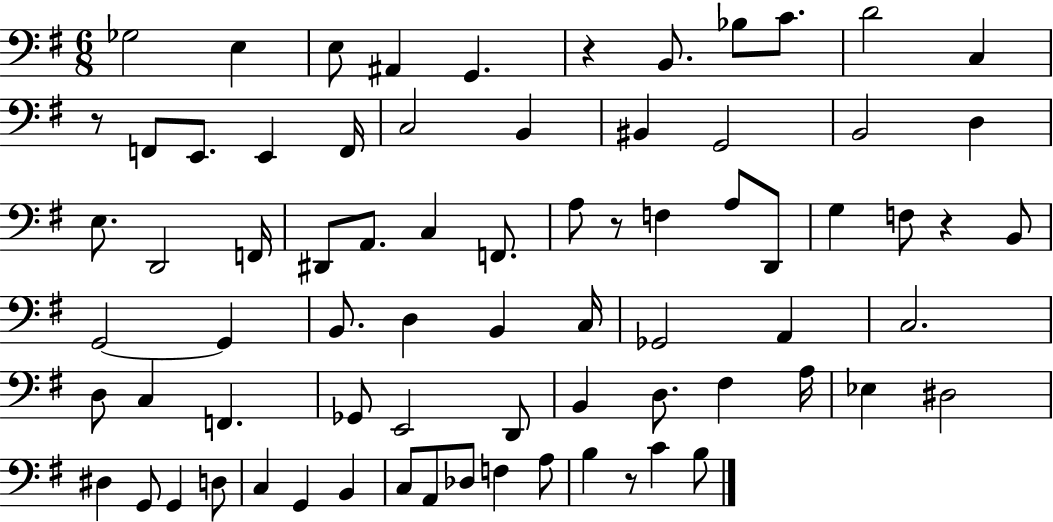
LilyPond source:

{
  \clef bass
  \numericTimeSignature
  \time 6/8
  \key g \major
  ges2 e4 | e8 ais,4 g,4. | r4 b,8. bes8 c'8. | d'2 c4 | \break r8 f,8 e,8. e,4 f,16 | c2 b,4 | bis,4 g,2 | b,2 d4 | \break e8. d,2 f,16 | dis,8 a,8. c4 f,8. | a8 r8 f4 a8 d,8 | g4 f8 r4 b,8 | \break g,2~ g,4 | b,8. d4 b,4 c16 | ges,2 a,4 | c2. | \break d8 c4 f,4. | ges,8 e,2 d,8 | b,4 d8. fis4 a16 | ees4 dis2 | \break dis4 g,8 g,4 d8 | c4 g,4 b,4 | c8 a,8 des8 f4 a8 | b4 r8 c'4 b8 | \break \bar "|."
}